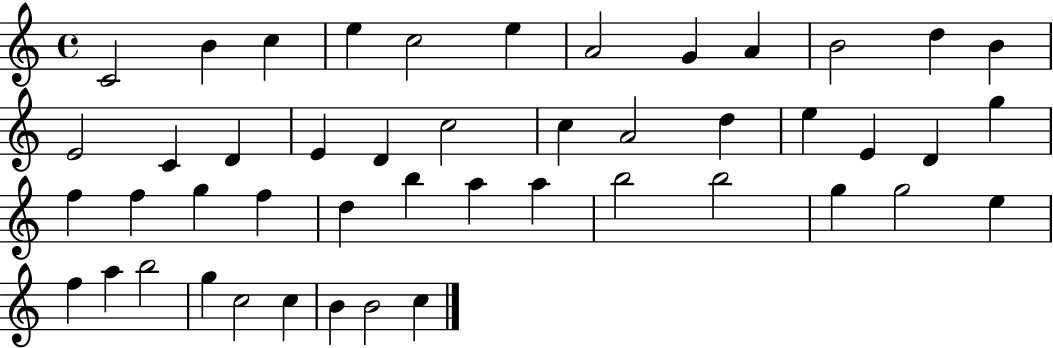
X:1
T:
M:C
L:1/8
K:C
C4 B2 c2 | e2 c4 e2 | A4 G2 A2 | B4 d2 B2 |
E4 C2 D2 | E2 D2 c4 | c2 A4 d2 | e2 E2 D2 g2 |
f2 f2 g2 f2 | d2 b2 a2 a2 | b4 b4 | g2 g4 e2 |
f2 a2 b4 | g2 c4 c2 | B2 B4 c2 |]